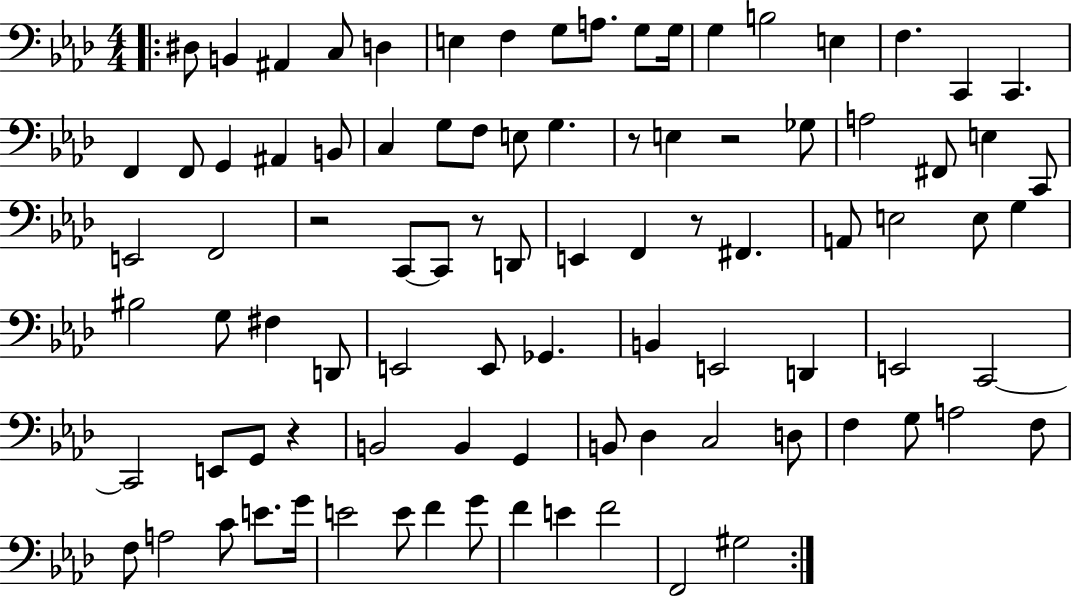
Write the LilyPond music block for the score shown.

{
  \clef bass
  \numericTimeSignature
  \time 4/4
  \key aes \major
  \repeat volta 2 { \bar ".|:" dis8 b,4 ais,4 c8 d4 | e4 f4 g8 a8. g8 g16 | g4 b2 e4 | f4. c,4 c,4. | \break f,4 f,8 g,4 ais,4 b,8 | c4 g8 f8 e8 g4. | r8 e4 r2 ges8 | a2 fis,8 e4 c,8 | \break e,2 f,2 | r2 c,8~ c,8 r8 d,8 | e,4 f,4 r8 fis,4. | a,8 e2 e8 g4 | \break bis2 g8 fis4 d,8 | e,2 e,8 ges,4. | b,4 e,2 d,4 | e,2 c,2~ | \break c,2 e,8 g,8 r4 | b,2 b,4 g,4 | b,8 des4 c2 d8 | f4 g8 a2 f8 | \break f8 a2 c'8 e'8. g'16 | e'2 e'8 f'4 g'8 | f'4 e'4 f'2 | f,2 gis2 | \break }
}